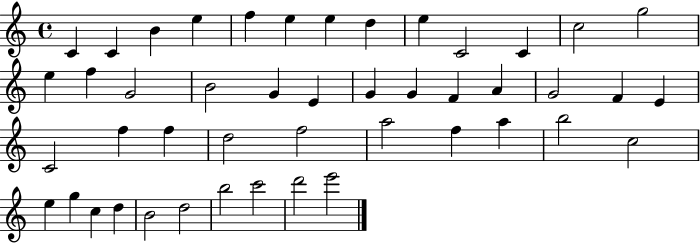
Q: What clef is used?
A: treble